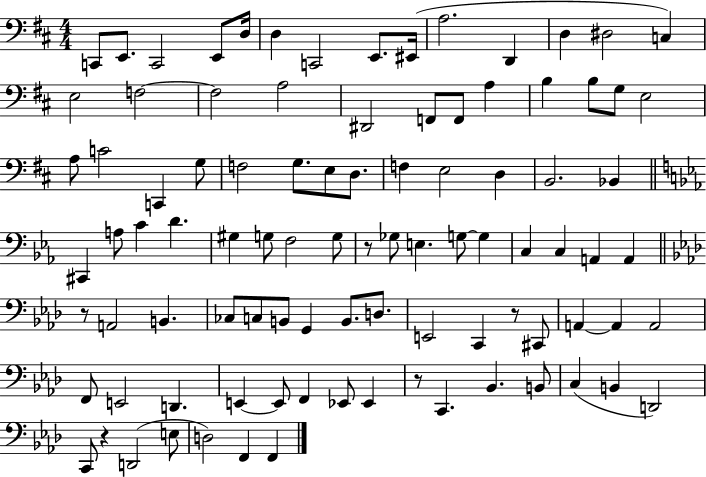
{
  \clef bass
  \numericTimeSignature
  \time 4/4
  \key d \major
  c,8 e,8. c,2 e,8 d16 | d4 c,2 e,8. eis,16( | a2. d,4 | d4 dis2 c4) | \break e2 f2~ | f2 a2 | dis,2 f,8 f,8 a4 | b4 b8 g8 e2 | \break a8 c'2 c,4 g8 | f2 g8. e8 d8. | f4 e2 d4 | b,2. bes,4 | \break \bar "||" \break \key ees \major cis,4 a8 c'4 d'4. | gis4 g8 f2 g8 | r8 ges8 e4. g8~ g4 | c4 c4 a,4 a,4 | \break \bar "||" \break \key f \minor r8 a,2 b,4. | ces8 c8 b,8 g,4 b,8. d8. | e,2 c,4 r8 cis,8 | a,4~ a,4 a,2 | \break f,8 e,2 d,4. | e,4~ e,8 f,4 ees,8 ees,4 | r8 c,4. bes,4. b,8 | c4( b,4 d,2) | \break c,8 r4 d,2( e8 | d2) f,4 f,4 | \bar "|."
}